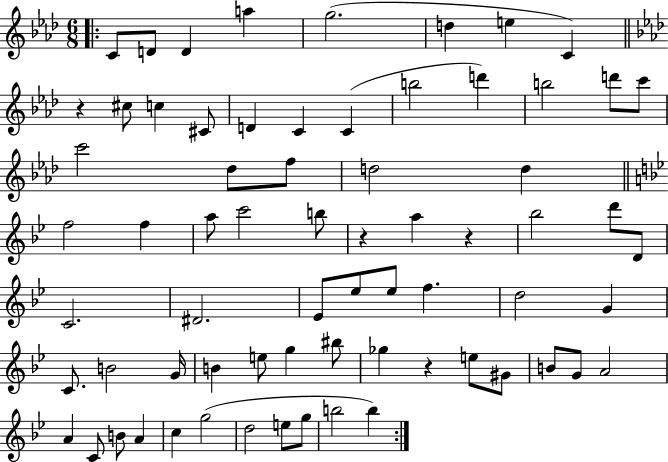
C4/e D4/e D4/q A5/q G5/h. D5/q E5/q C4/q R/q C#5/e C5/q C#4/e D4/q C4/q C4/q B5/h D6/q B5/h D6/e C6/e C6/h Db5/e F5/e D5/h D5/q F5/h F5/q A5/e C6/h B5/e R/q A5/q R/q Bb5/h D6/e D4/e C4/h. D#4/h. Eb4/e Eb5/e Eb5/e F5/q. D5/h G4/q C4/e. B4/h G4/s B4/q E5/e G5/q B#5/e Gb5/q R/q E5/e G#4/e B4/e G4/e A4/h A4/q C4/e B4/e A4/q C5/q G5/h D5/h E5/e G5/e B5/h B5/q